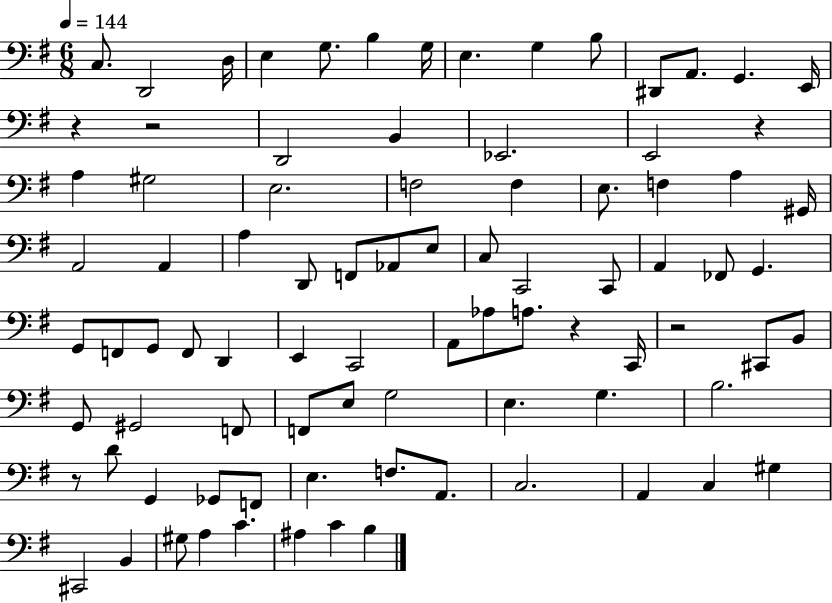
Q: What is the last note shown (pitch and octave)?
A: B3